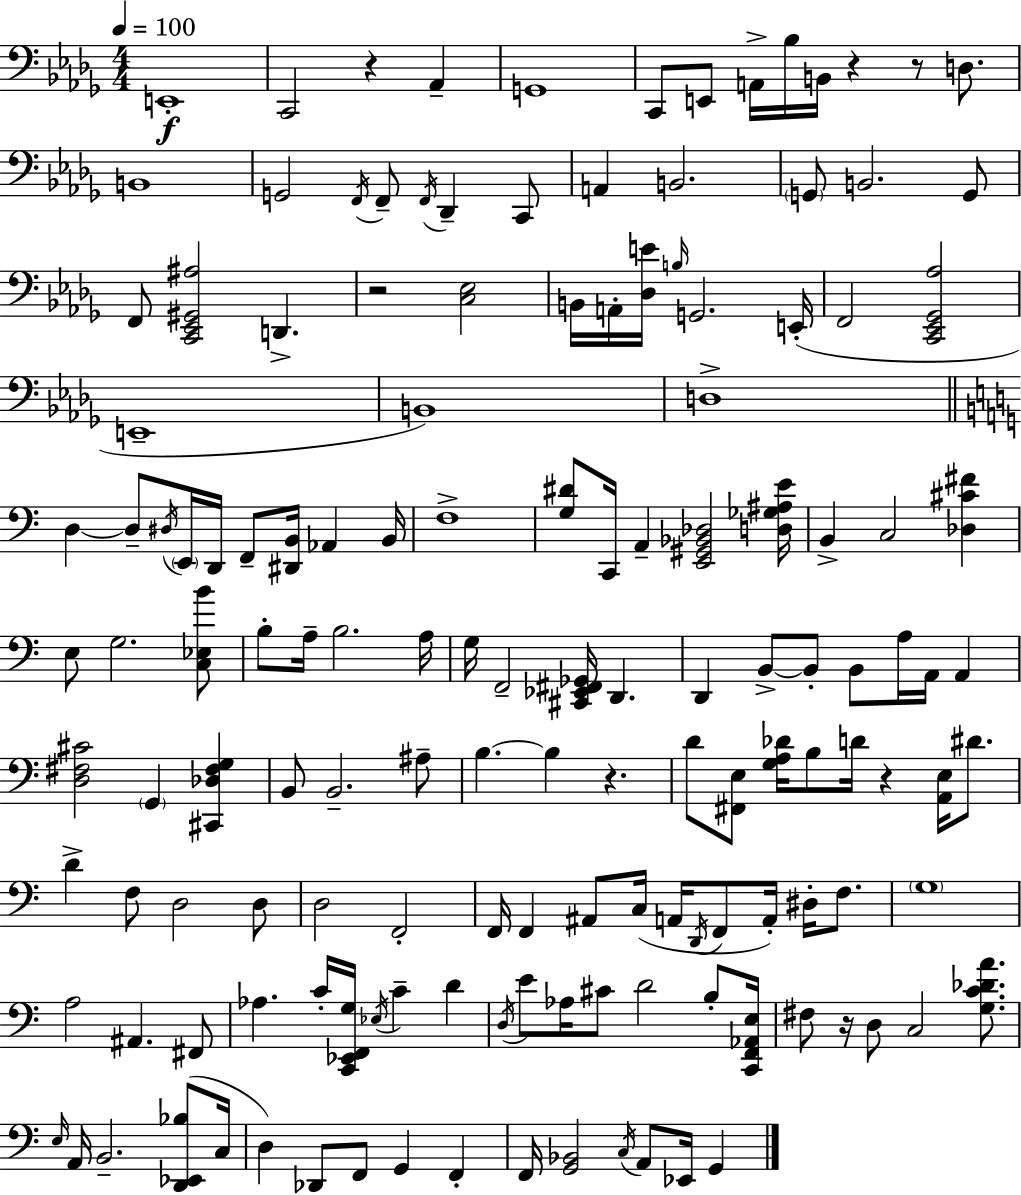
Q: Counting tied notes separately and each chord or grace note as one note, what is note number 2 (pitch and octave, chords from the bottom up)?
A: C2